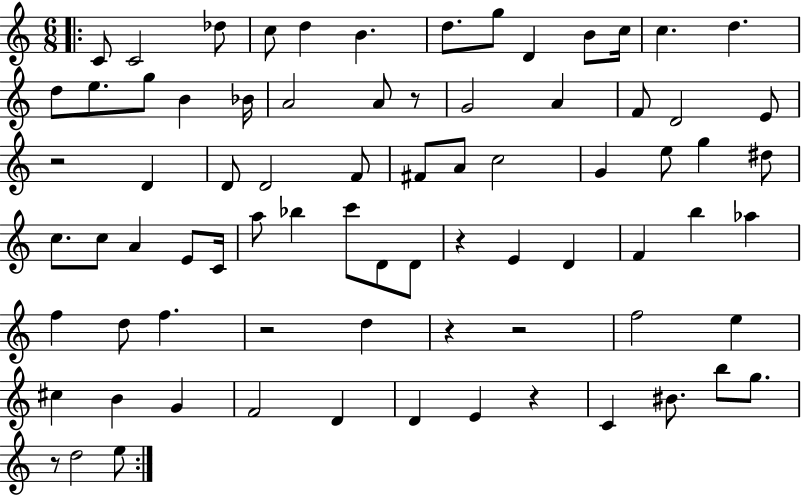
X:1
T:
M:6/8
L:1/8
K:C
|: C C4 _d | c d2 B3 | d3/2 g D2 B c/2 | c3 d3 |
d e3/2 g B2 _B/2 | A4 A z | G4 A2 | F D4 E |
z4 D2 | D D4 F | ^F A c4 | G2 e g2 ^d |
c3/2 c A2 E C/2 | a _b2 c' D D | z2 E2 D2 | F2 b2 _a2 |
f2 d f3 | z4 d2 | z2 z4 | f4 e2 |
^c2 B2 G2 | F4 D2 | D2 E2 z2 | C2 ^B3/2 =b g3/2 |
z d4 e :|